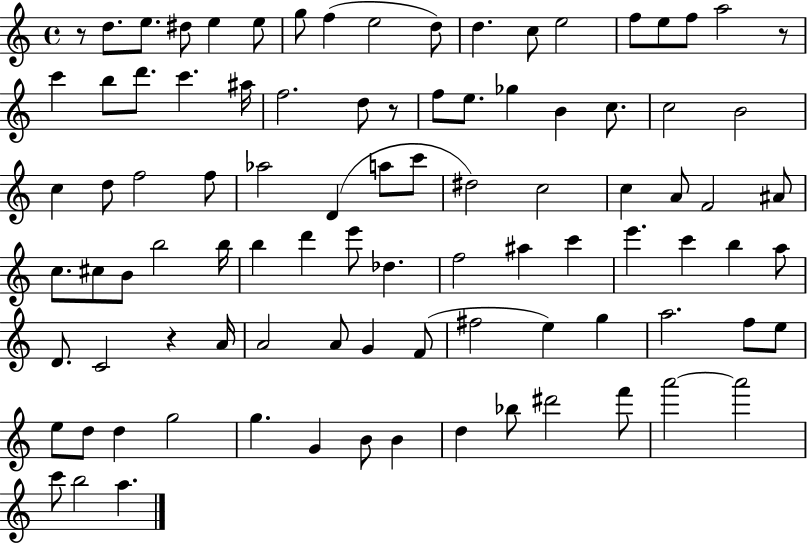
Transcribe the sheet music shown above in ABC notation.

X:1
T:
M:C
L:1/8
K:C
z d3/2 e3/2 ^d e2 e | g (f2 e4 d) | d3 c e4 | f e f a4 z |
c'2 b d'3/2 c'3 ^a/2 | f6 d z | f e3/2 _g2 B2 c3/2 | c4 B4 |
c2 d f4 f | _a4 (D2 =a c' | ^d4) c4 | c2 A F4 ^A |
c3/2 ^c B b4 b/2 | b2 d'2 e' _d3 | f4 ^a2 c'2 | e'3 c'2 b2 a |
D3/2 C4 z2 A/2 | A4 A G2 (F | ^f4 e2) g2 | a6 f e |
e d d2 g4 | g3 G2 B B2 | d2 _b ^d'4 f' | a'4- a'4 |
c' b4 a3 |]